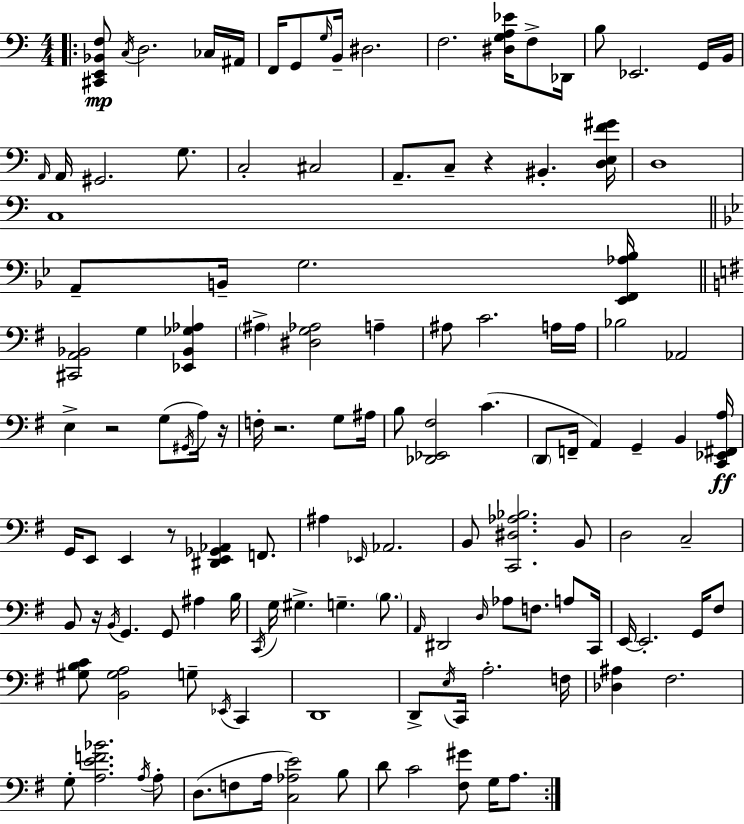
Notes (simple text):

[C#2,E2,Bb2,F3]/e {C3/s} D3/h. Cb3/s A#2/s F2/s G2/e {G3/s} B2/s D#3/h. F3/h. [D#3,G3,A3,Eb4]/s F3/e Db2/s B3/e Eb2/h. G2/s B2/s {A2/s} A2/s G#2/h. G3/e. C3/h C#3/h A2/e. C3/e R/q B#2/q. [D3,E3,F4,G#4]/s D3/w C3/w A2/e B2/s G3/h. [Eb2,F2,Ab3,Bb3]/s [C#2,A2,Bb2]/h G3/q [Eb2,Bb2,Gb3,Ab3]/q A#3/q [D#3,G3,Ab3]/h A3/q A#3/e C4/h. A3/s A3/s Bb3/h Ab2/h E3/q R/h G3/e {G#2/s} A3/s R/s F3/s R/h. G3/e A#3/s B3/e [Db2,Eb2,F#3]/h C4/q. D2/e F2/s A2/q G2/q B2/q [C2,Eb2,F#2,A3]/s G2/s E2/e E2/q R/e [D#2,E2,Gb2,Ab2]/q F2/e. A#3/q {Eb2/s} Ab2/h. B2/e [C2,D#3,Ab3,Bb3]/h. B2/e D3/h C3/h B2/e R/s {B2/s} G2/q. G2/e A#3/q B3/s {C2/s} G3/s G#3/q. G3/q. B3/e. {A2/s} D#2/h {D3/s} Ab3/e F3/e. A3/e C2/s E2/s E2/h. G2/s F#3/e [G#3,B3,C4]/e [B2,G#3,A3]/h G3/e {Eb2/s} C2/q D2/w D2/e {E3/s} C2/s A3/h. F3/s [Db3,A#3]/q F#3/h. G3/e [A3,E4,F4,Bb4]/h. {A3/s} A3/e D3/e. F3/e A3/s [C3,Ab3,E4]/h B3/e D4/e C4/h [F#3,G#4]/e G3/s A3/e.